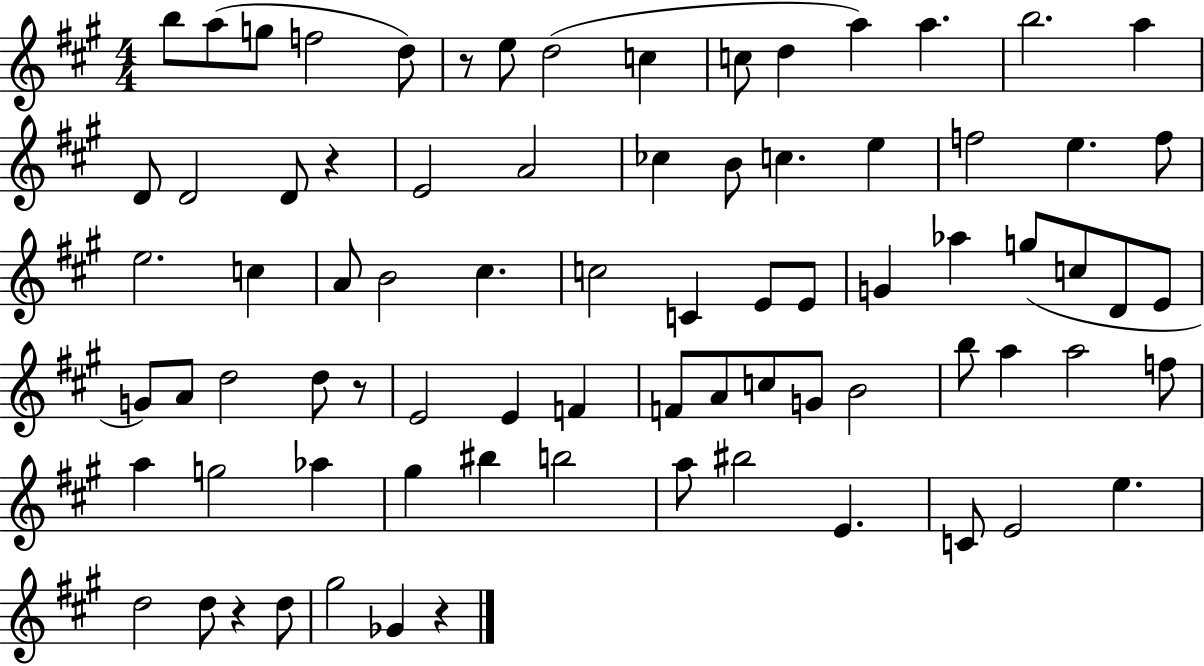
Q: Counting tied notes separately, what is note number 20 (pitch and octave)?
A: Cb5